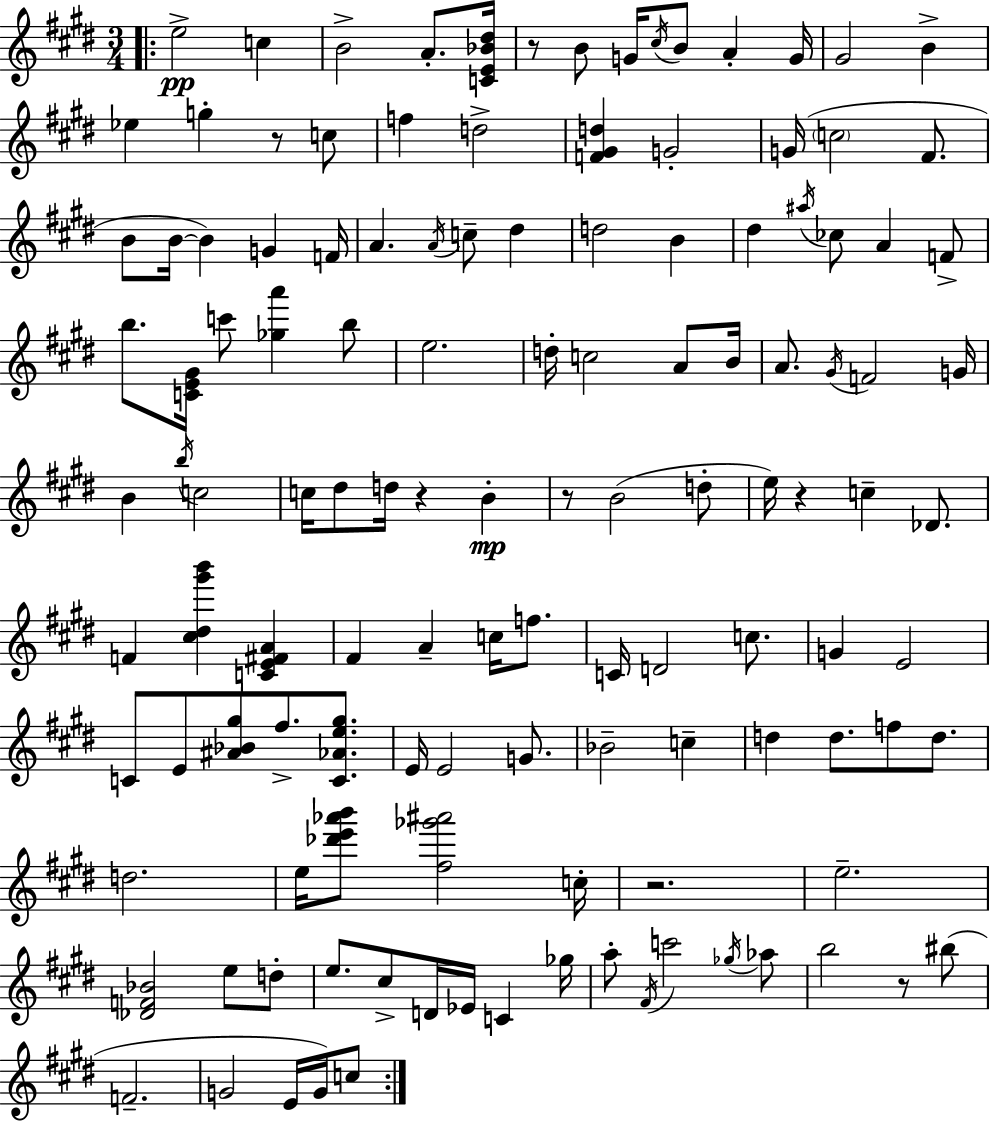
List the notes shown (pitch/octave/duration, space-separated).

E5/h C5/q B4/h A4/e. [C4,E4,Bb4,D#5]/s R/e B4/e G4/s {C#5/s} B4/e A4/q G4/s G#4/h B4/q Eb5/q G5/q R/e C5/e F5/q D5/h [F4,G#4,D5]/q G4/h G4/s C5/h F#4/e. B4/e B4/s B4/q G4/q F4/s A4/q. {A4/s} C5/e D#5/q D5/h B4/q D#5/q {A#5/s} Cb5/e A4/q F4/e B5/e. [C4,E4,G#4]/s C6/e [Gb5,A6]/q B5/e E5/h. D5/s C5/h A4/e B4/s A4/e. {G#4/s} F4/h G4/s B4/q {B5/s} C5/h C5/s D#5/e D5/s R/q B4/q R/e B4/h D5/e E5/s R/q C5/q Db4/e. F4/q [C#5,D#5,G#6,B6]/q [C4,E4,F#4,A4]/q F#4/q A4/q C5/s F5/e. C4/s D4/h C5/e. G4/q E4/h C4/e E4/e [A#4,Bb4,G#5]/e F#5/e. [C4,Ab4,E5,G#5]/e. E4/s E4/h G4/e. Bb4/h C5/q D5/q D5/e. F5/e D5/e. D5/h. E5/s [Db6,E6,Ab6,B6]/e [F#5,Gb6,A#6]/h C5/s R/h. E5/h. [Db4,F4,Bb4]/h E5/e D5/e E5/e. C#5/e D4/s Eb4/s C4/q Gb5/s A5/e {F#4/s} C6/h {Gb5/s} Ab5/e B5/h R/e B#5/e F4/h. G4/h E4/s G4/s C5/e